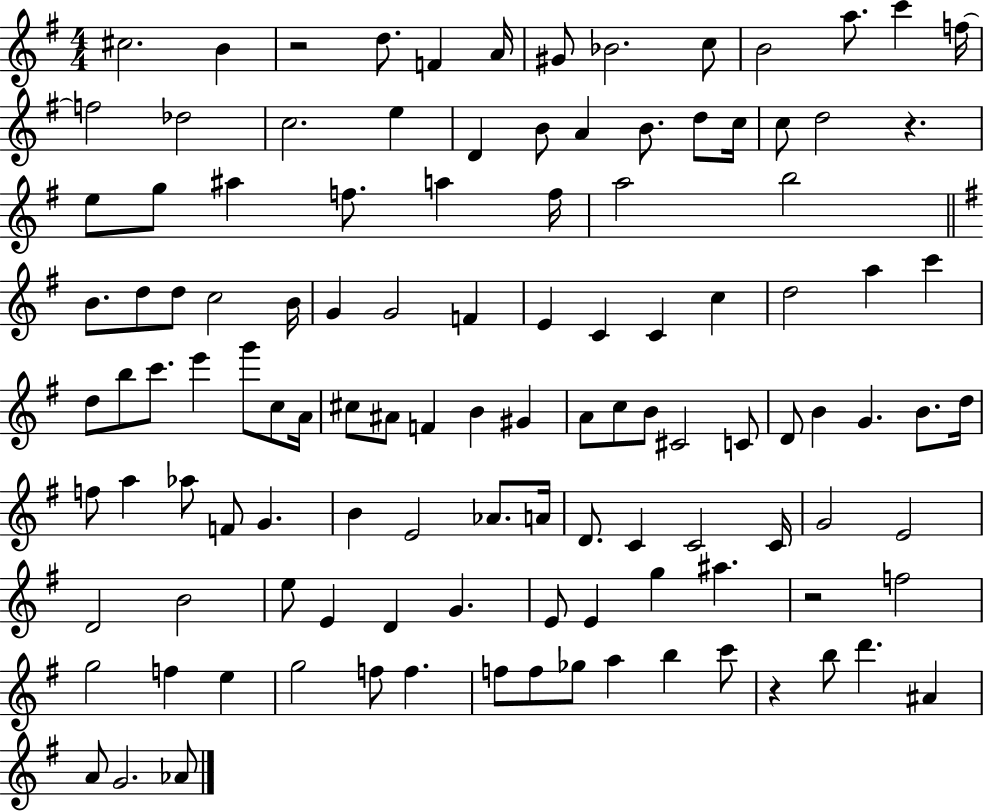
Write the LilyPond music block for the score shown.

{
  \clef treble
  \numericTimeSignature
  \time 4/4
  \key g \major
  cis''2. b'4 | r2 d''8. f'4 a'16 | gis'8 bes'2. c''8 | b'2 a''8. c'''4 f''16~ | \break f''2 des''2 | c''2. e''4 | d'4 b'8 a'4 b'8. d''8 c''16 | c''8 d''2 r4. | \break e''8 g''8 ais''4 f''8. a''4 f''16 | a''2 b''2 | \bar "||" \break \key g \major b'8. d''8 d''8 c''2 b'16 | g'4 g'2 f'4 | e'4 c'4 c'4 c''4 | d''2 a''4 c'''4 | \break d''8 b''8 c'''8. e'''4 g'''8 c''8 a'16 | cis''8 ais'8 f'4 b'4 gis'4 | a'8 c''8 b'8 cis'2 c'8 | d'8 b'4 g'4. b'8. d''16 | \break f''8 a''4 aes''8 f'8 g'4. | b'4 e'2 aes'8. a'16 | d'8. c'4 c'2 c'16 | g'2 e'2 | \break d'2 b'2 | e''8 e'4 d'4 g'4. | e'8 e'4 g''4 ais''4. | r2 f''2 | \break g''2 f''4 e''4 | g''2 f''8 f''4. | f''8 f''8 ges''8 a''4 b''4 c'''8 | r4 b''8 d'''4. ais'4 | \break a'8 g'2. aes'8 | \bar "|."
}